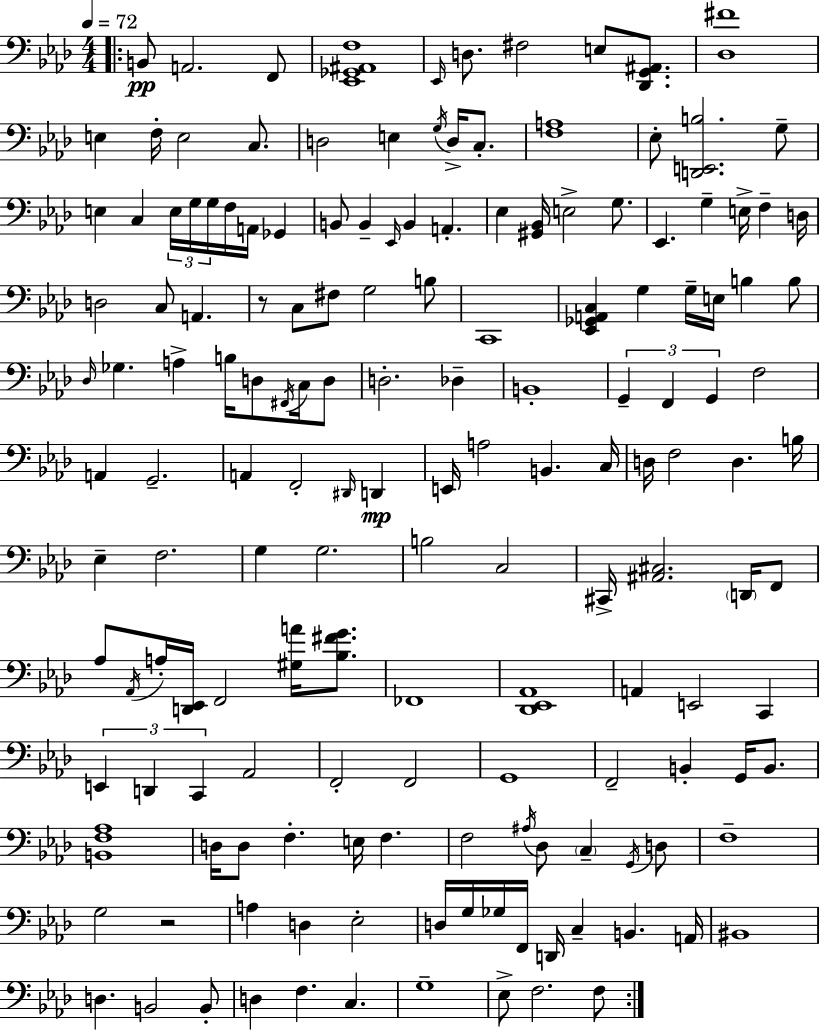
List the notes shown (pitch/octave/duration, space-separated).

B2/e A2/h. F2/e [Eb2,Gb2,A#2,F3]/w {Eb2/s} D3/e. F#3/h E3/e [Db2,G2,A#2]/e. [Db3,F#4]/w E3/q F3/s E3/h C3/e. D3/h E3/q {G3/s} D3/s C3/e. [F3,A3]/w Eb3/e [D2,E2,B3]/h. G3/e E3/q C3/q 3(E3/s G3/s G3/s) F3/s A2/s Gb2/q B2/e B2/q {Eb2/s} B2/q A2/q. Eb3/q [G#2,Bb2]/s E3/h G3/e. Eb2/q. G3/q E3/s F3/q D3/s D3/h C3/e A2/q. R/e C3/e F#3/e G3/h B3/e C2/w [Eb2,Gb2,A2,C3]/q G3/q G3/s E3/s B3/q B3/e {Db3/s} Gb3/q. A3/q B3/s D3/e {F#2/s} C3/s D3/e D3/h. Db3/q B2/w 3(G2/q F2/q G2/q) F3/h A2/q G2/h. A2/q F2/h {D#2/s} D2/q E2/s A3/h B2/q. C3/s D3/s F3/h D3/q. B3/s Eb3/q F3/h. G3/q G3/h. B3/h C3/h C#2/s [A#2,C#3]/h. D2/s F2/e Ab3/e {Ab2/s} A3/s [D2,Eb2]/s F2/h [G#3,A4]/s [Bb3,F#4,G4]/e. Fb2/w [Db2,Eb2,Ab2]/w A2/q E2/h C2/q 3(E2/q D2/q C2/q) Ab2/h F2/h F2/h G2/w F2/h B2/q G2/s B2/e. [B2,F3,Ab3]/w D3/s D3/e F3/q. E3/s F3/q. F3/h {A#3/s} Db3/e C3/q {G2/s} D3/e F3/w G3/h R/h A3/q D3/q Eb3/h D3/s G3/s Gb3/s F2/s D2/s C3/q B2/q. A2/s B#2/w D3/q. B2/h B2/e D3/q F3/q. C3/q. G3/w Eb3/e F3/h. F3/e